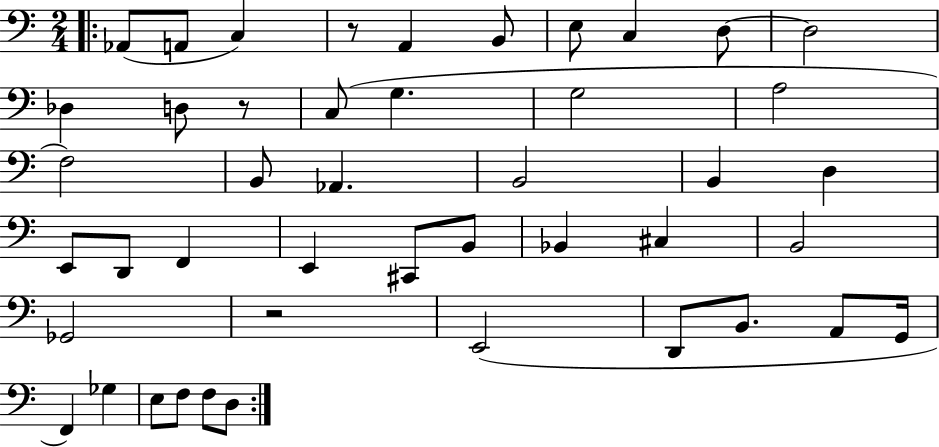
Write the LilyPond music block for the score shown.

{
  \clef bass
  \numericTimeSignature
  \time 2/4
  \key c \major
  \repeat volta 2 { \bar ".|:" aes,8( a,8 c4) | r8 a,4 b,8 | e8 c4 d8~ | d2 | \break des4 d8 r8 | c8( g4. | g2 | a2 | \break f2) | b,8 aes,4. | b,2 | b,4 d4 | \break e,8 d,8 f,4 | e,4 cis,8 b,8 | bes,4 cis4 | b,2 | \break ges,2 | r2 | e,2( | d,8 b,8. a,8 g,16 | \break f,4) ges4 | e8 f8 f8 d8 | }
}